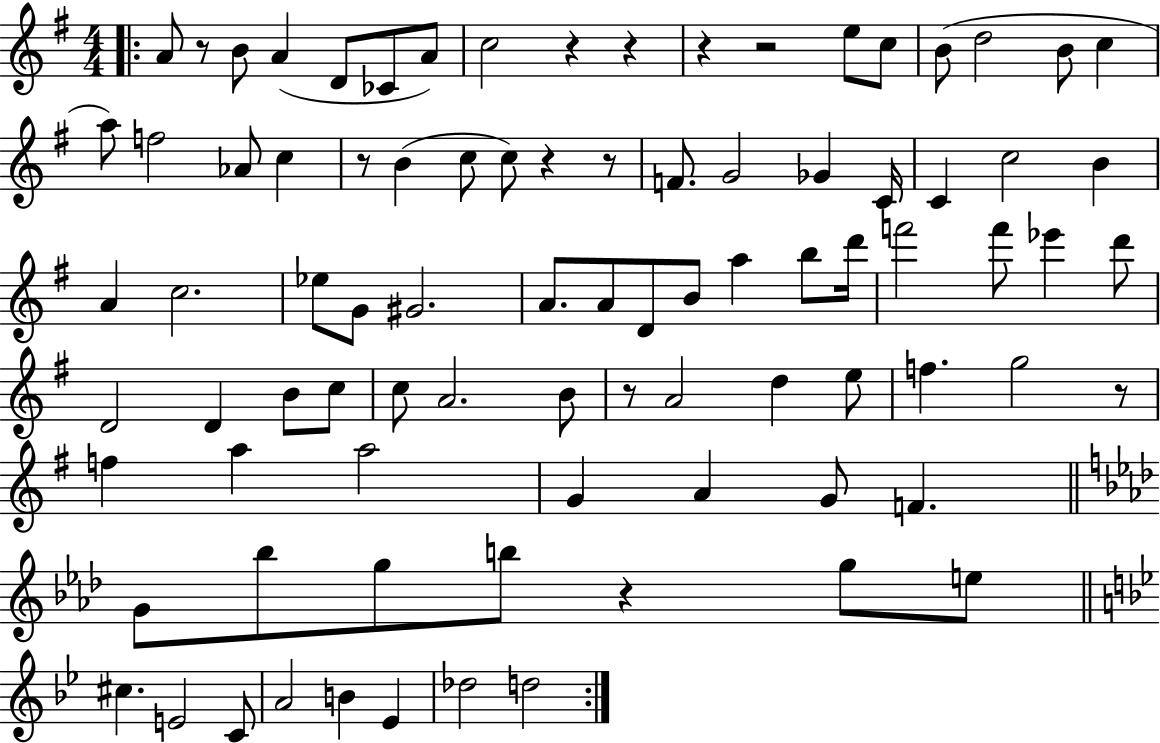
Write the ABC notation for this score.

X:1
T:
M:4/4
L:1/8
K:G
|: A z B (A2 D _C A) | c4 z2 z2 | z2 z4 e c | (B d4 B c2 |
a) =f4 _A c2 | z (B2 c c) z2 z | =F3/2 G4 _G2 C/2 | C2 c4 B2 |
A2 c6 | _e G ^G6 | A3/2 A D B a2 b d'/2 | =f'4 =f' _e'2 d' |
D4 D2 B c | c A6 B | z A4 d2 e | =f3 g4 z |
=f2 a2 a4 | G2 A2 G =F3 ||
K:Ab
G b g =b z2 g =e ||
K:Gm
^c3 =E4 =C | A4 =B2 E2 | _d4 =d4 :|